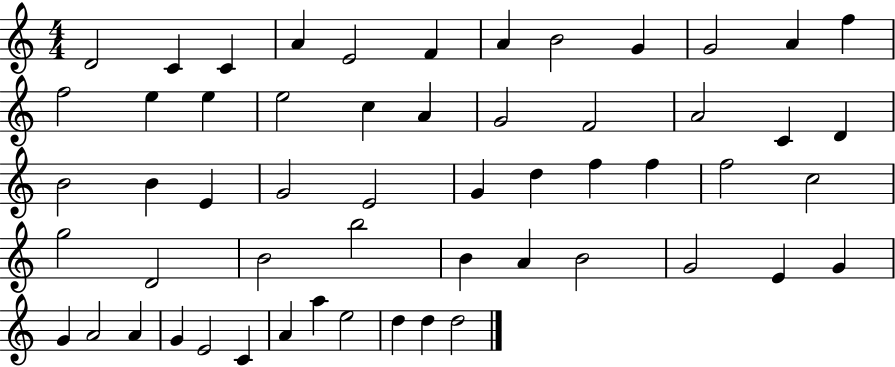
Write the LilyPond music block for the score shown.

{
  \clef treble
  \numericTimeSignature
  \time 4/4
  \key c \major
  d'2 c'4 c'4 | a'4 e'2 f'4 | a'4 b'2 g'4 | g'2 a'4 f''4 | \break f''2 e''4 e''4 | e''2 c''4 a'4 | g'2 f'2 | a'2 c'4 d'4 | \break b'2 b'4 e'4 | g'2 e'2 | g'4 d''4 f''4 f''4 | f''2 c''2 | \break g''2 d'2 | b'2 b''2 | b'4 a'4 b'2 | g'2 e'4 g'4 | \break g'4 a'2 a'4 | g'4 e'2 c'4 | a'4 a''4 e''2 | d''4 d''4 d''2 | \break \bar "|."
}